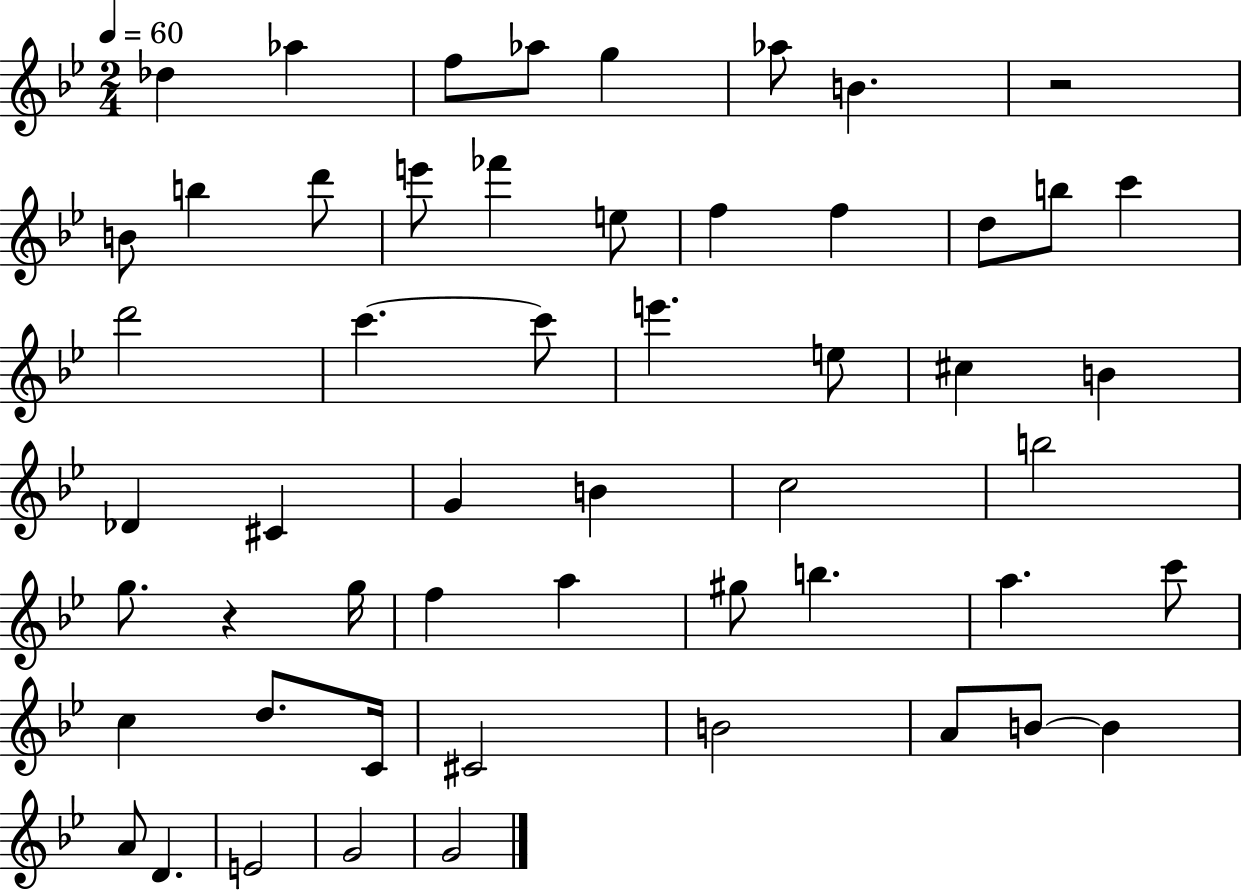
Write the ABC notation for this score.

X:1
T:
M:2/4
L:1/8
Q:1/4=60
K:Bb
_d2 _a2 | f _a g2 | _a =B3 | z4 |
=B =b2 d' | =e' _f'2 =e | f2 f2 | d =b c'2 |
d'4 | c'3- c' | =e'3 =e | ^c2 =B2 |
_D2 ^C2 | G2 =B2 | c4 | =b4 |
g3/2 z2 g/2 | f2 a2 | ^g =b3 | a3 c' |
c2 d3/2 C/2 | ^C4 | =B4 | A =B- =B2 |
A D3 | =E4 | G4 | G4 |]